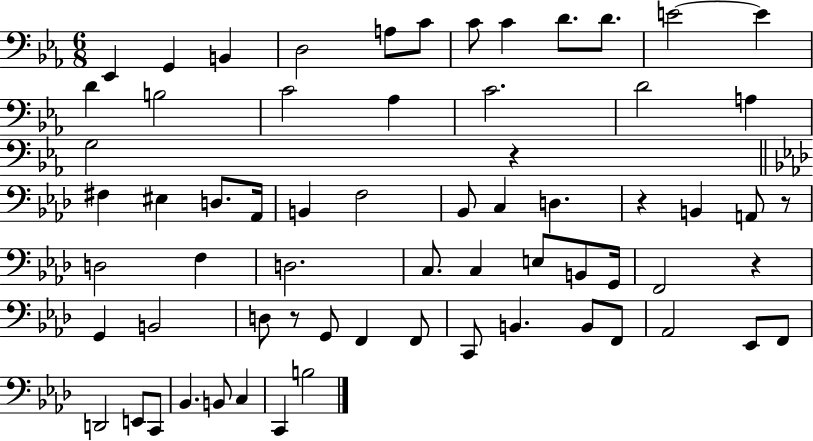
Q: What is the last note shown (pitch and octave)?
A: B3